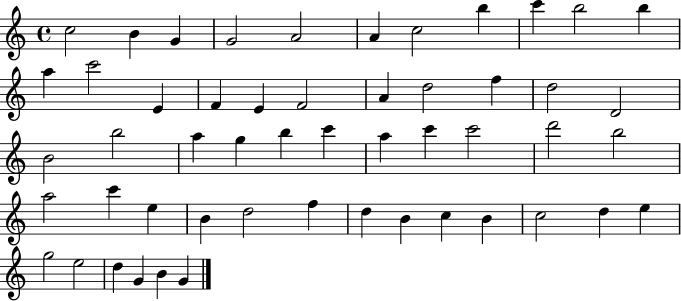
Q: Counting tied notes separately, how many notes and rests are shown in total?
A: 52